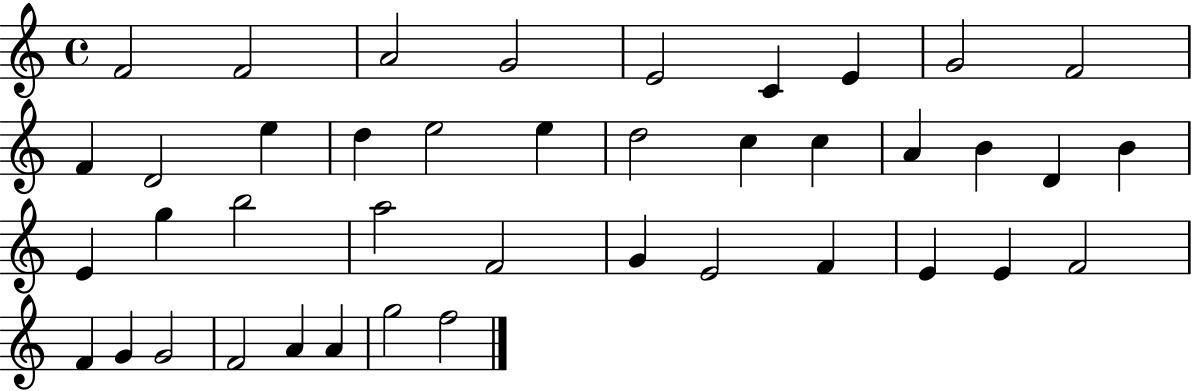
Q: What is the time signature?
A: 4/4